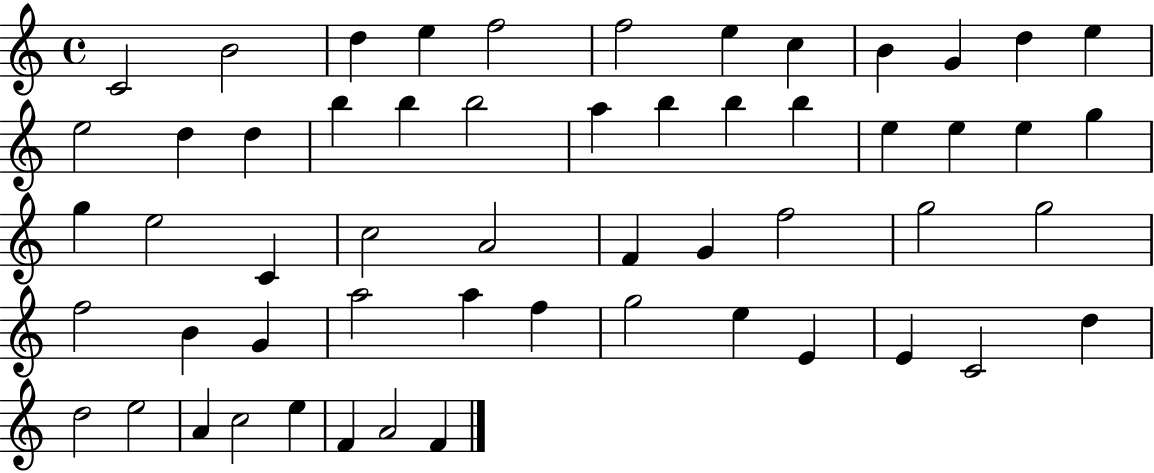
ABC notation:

X:1
T:
M:C
L:1/8
K:C
C4 B4 | d2 e2 f4 | f4 e2 c2 | B2 G2 d2 e2 |
e4 d2 d2 | b2 b2 b4 | a2 b2 b2 b2 | e2 e2 e2 g2 |
g2 e4 C2 | c4 A4 | F2 G2 f4 | g4 g4 |
f4 B2 G2 | a4 a2 f2 | g4 e2 E2 | E2 C4 d2 |
d4 e4 | A2 c4 e2 | F2 A4 F2 |]